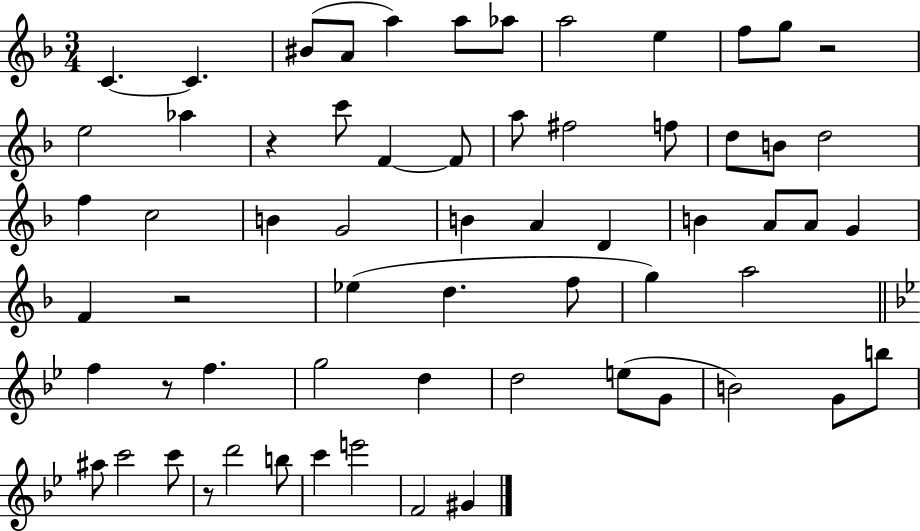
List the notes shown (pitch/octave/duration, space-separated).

C4/q. C4/q. B#4/e A4/e A5/q A5/e Ab5/e A5/h E5/q F5/e G5/e R/h E5/h Ab5/q R/q C6/e F4/q F4/e A5/e F#5/h F5/e D5/e B4/e D5/h F5/q C5/h B4/q G4/h B4/q A4/q D4/q B4/q A4/e A4/e G4/q F4/q R/h Eb5/q D5/q. F5/e G5/q A5/h F5/q R/e F5/q. G5/h D5/q D5/h E5/e G4/e B4/h G4/e B5/e A#5/e C6/h C6/e R/e D6/h B5/e C6/q E6/h F4/h G#4/q